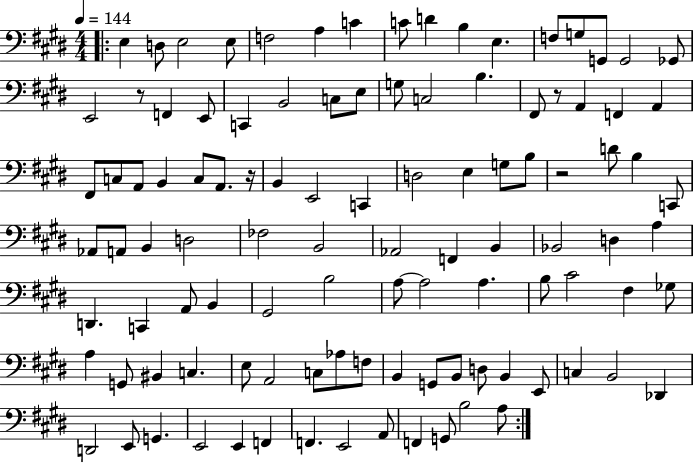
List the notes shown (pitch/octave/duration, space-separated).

E3/q D3/e E3/h E3/e F3/h A3/q C4/q C4/e D4/q B3/q E3/q. F3/e G3/e G2/e G2/h Gb2/e E2/h R/e F2/q E2/e C2/q B2/h C3/e E3/e G3/e C3/h B3/q. F#2/e R/e A2/q F2/q A2/q F#2/e C3/e A2/e B2/q C3/e A2/e. R/s B2/q E2/h C2/q D3/h E3/q G3/e B3/e R/h D4/e B3/q C2/e Ab2/e A2/e B2/q D3/h Fb3/h B2/h Ab2/h F2/q B2/q Bb2/h D3/q A3/q D2/q. C2/q A2/e B2/q G#2/h B3/h A3/e A3/h A3/q. B3/e C#4/h F#3/q Gb3/e A3/q G2/e B#2/q C3/q. E3/e A2/h C3/e Ab3/e F3/e B2/q G2/e B2/e D3/e B2/q E2/e C3/q B2/h Db2/q D2/h E2/e G2/q. E2/h E2/q F2/q F2/q. E2/h A2/e F2/q G2/e B3/h A3/e